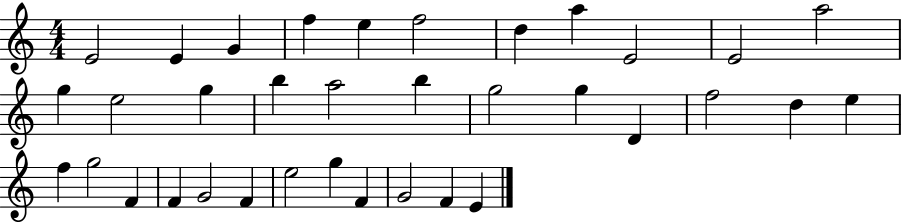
{
  \clef treble
  \numericTimeSignature
  \time 4/4
  \key c \major
  e'2 e'4 g'4 | f''4 e''4 f''2 | d''4 a''4 e'2 | e'2 a''2 | \break g''4 e''2 g''4 | b''4 a''2 b''4 | g''2 g''4 d'4 | f''2 d''4 e''4 | \break f''4 g''2 f'4 | f'4 g'2 f'4 | e''2 g''4 f'4 | g'2 f'4 e'4 | \break \bar "|."
}